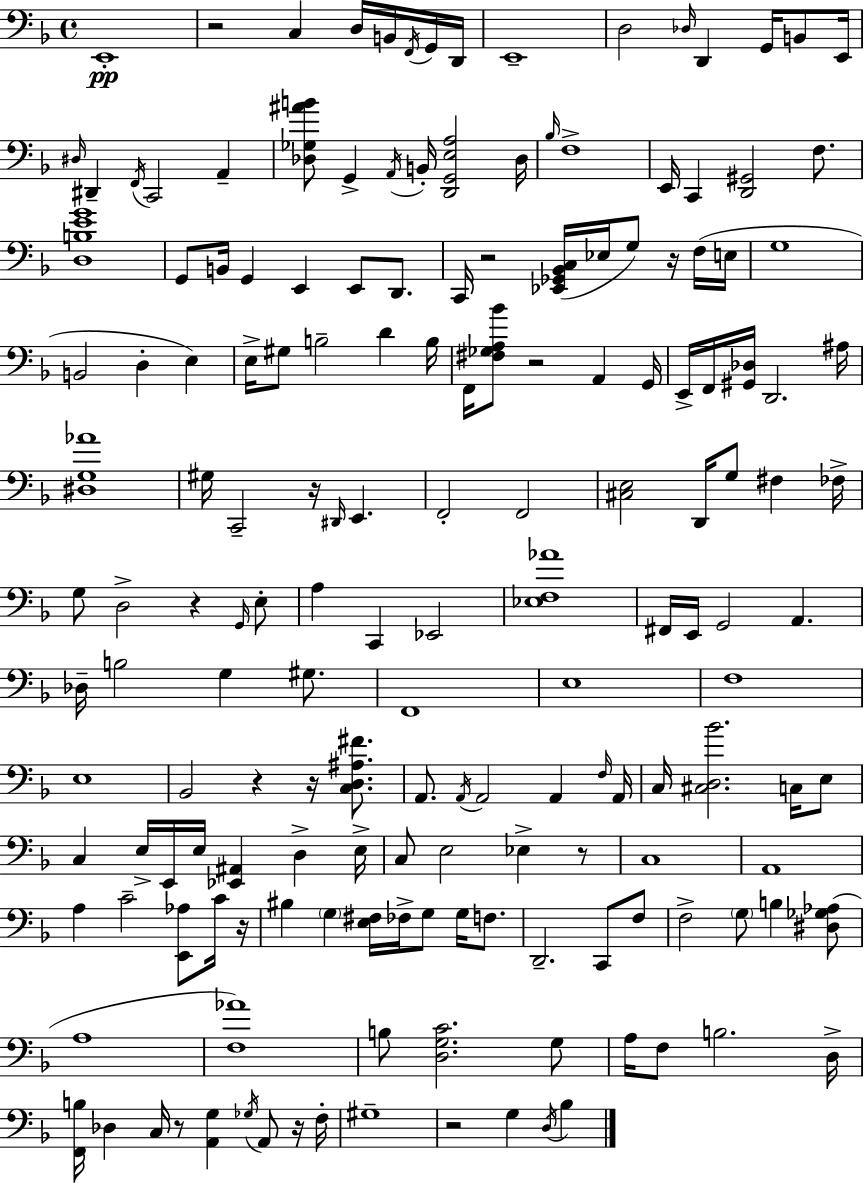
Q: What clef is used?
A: bass